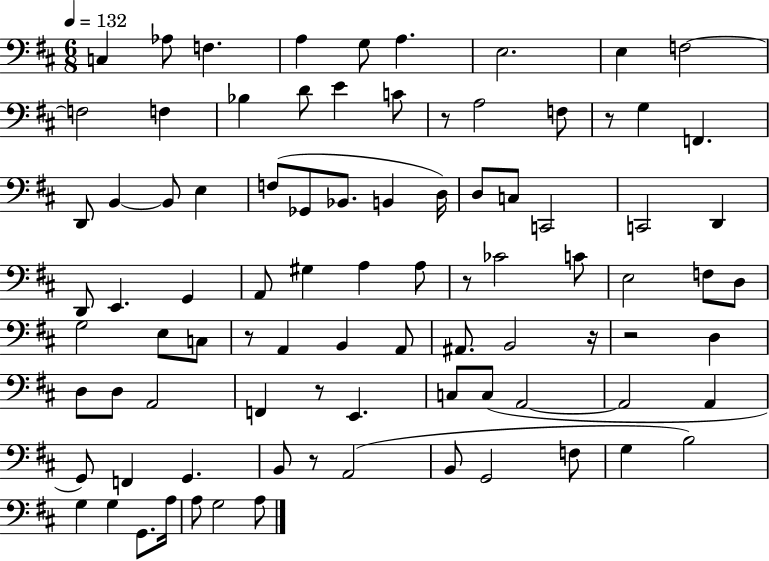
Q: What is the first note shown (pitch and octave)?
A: C3